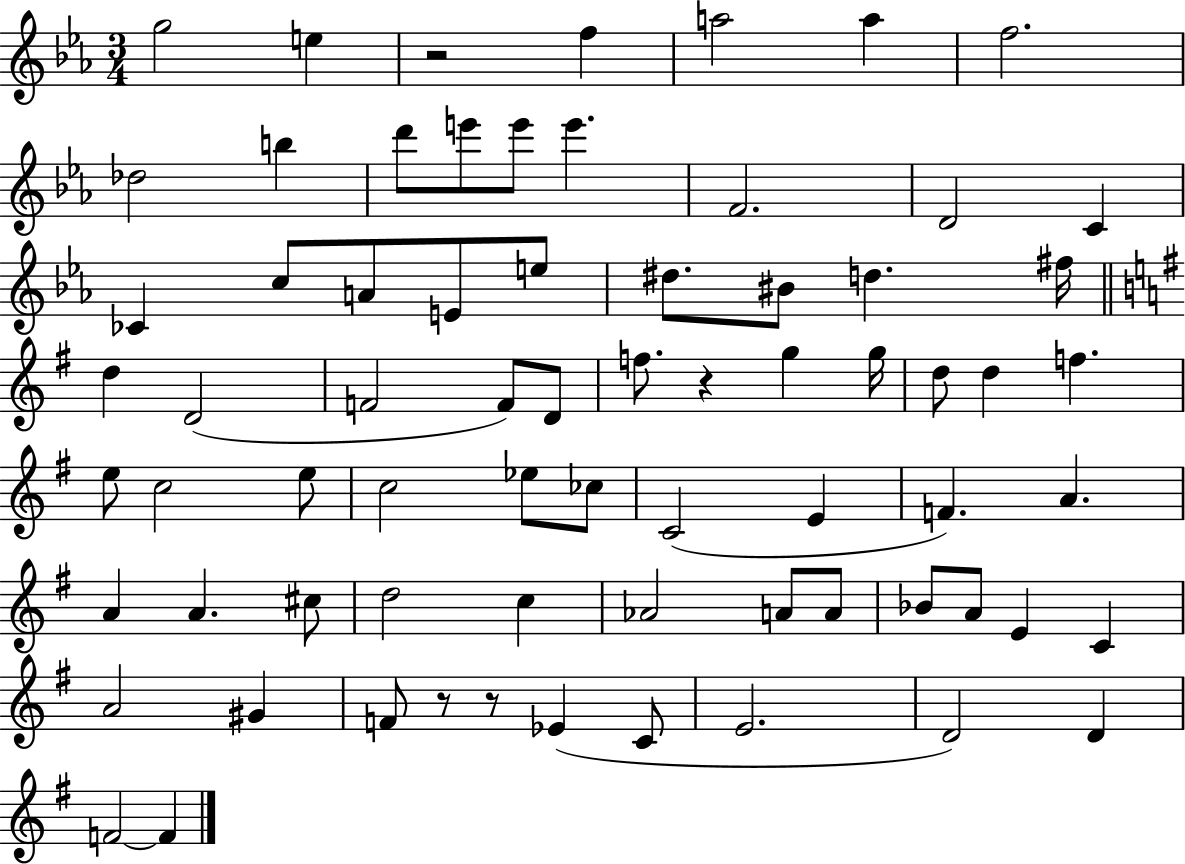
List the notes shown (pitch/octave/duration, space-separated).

G5/h E5/q R/h F5/q A5/h A5/q F5/h. Db5/h B5/q D6/e E6/e E6/e E6/q. F4/h. D4/h C4/q Cb4/q C5/e A4/e E4/e E5/e D#5/e. B#4/e D5/q. F#5/s D5/q D4/h F4/h F4/e D4/e F5/e. R/q G5/q G5/s D5/e D5/q F5/q. E5/e C5/h E5/e C5/h Eb5/e Cb5/e C4/h E4/q F4/q. A4/q. A4/q A4/q. C#5/e D5/h C5/q Ab4/h A4/e A4/e Bb4/e A4/e E4/q C4/q A4/h G#4/q F4/e R/e R/e Eb4/q C4/e E4/h. D4/h D4/q F4/h F4/q